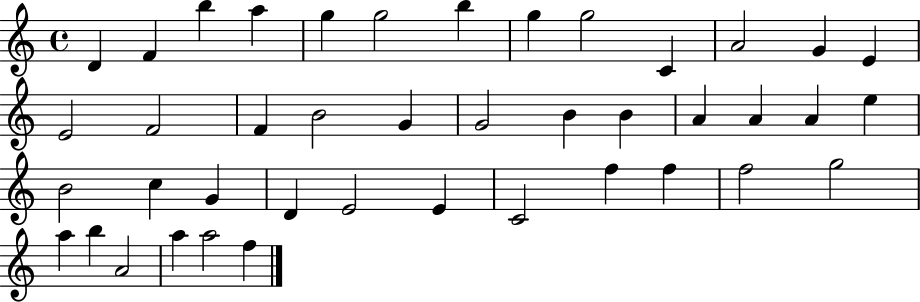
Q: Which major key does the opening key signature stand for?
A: C major